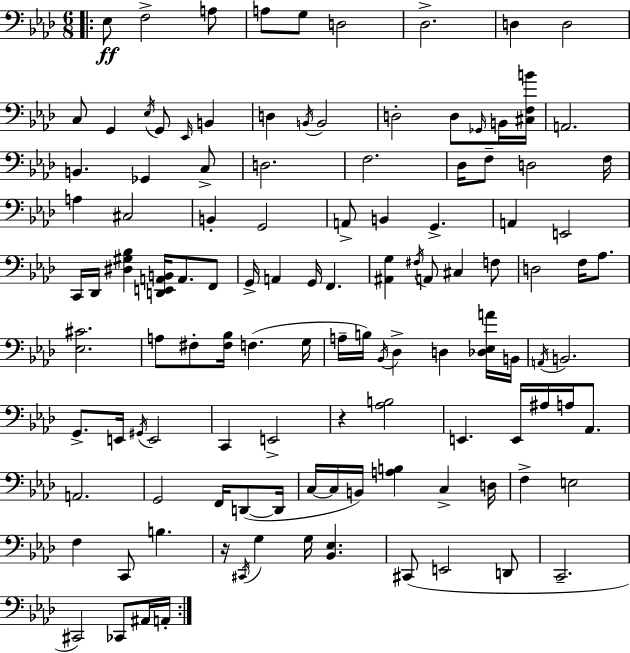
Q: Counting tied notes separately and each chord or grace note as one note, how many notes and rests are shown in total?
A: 117